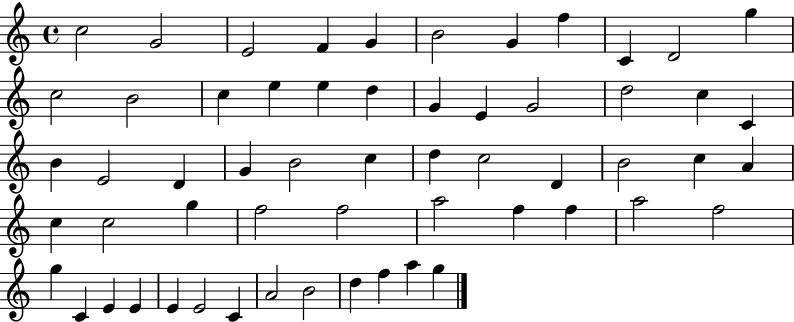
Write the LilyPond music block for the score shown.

{
  \clef treble
  \time 4/4
  \defaultTimeSignature
  \key c \major
  c''2 g'2 | e'2 f'4 g'4 | b'2 g'4 f''4 | c'4 d'2 g''4 | \break c''2 b'2 | c''4 e''4 e''4 d''4 | g'4 e'4 g'2 | d''2 c''4 c'4 | \break b'4 e'2 d'4 | g'4 b'2 c''4 | d''4 c''2 d'4 | b'2 c''4 a'4 | \break c''4 c''2 g''4 | f''2 f''2 | a''2 f''4 f''4 | a''2 f''2 | \break g''4 c'4 e'4 e'4 | e'4 e'2 c'4 | a'2 b'2 | d''4 f''4 a''4 g''4 | \break \bar "|."
}